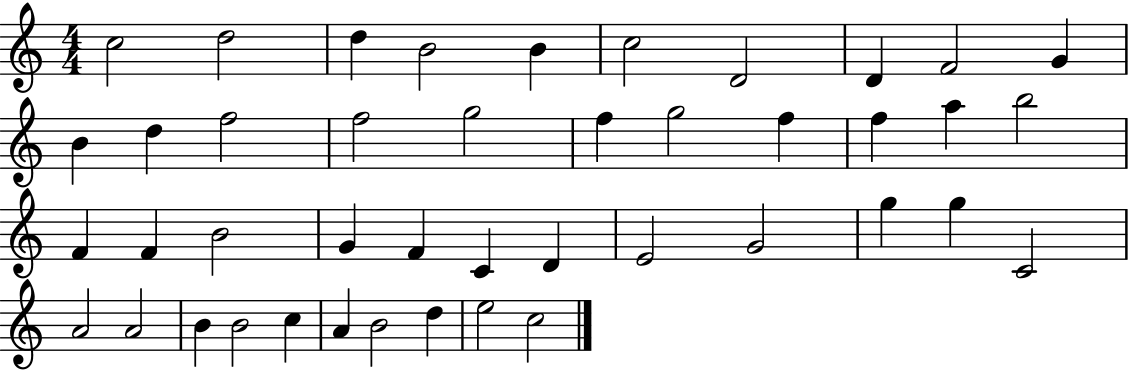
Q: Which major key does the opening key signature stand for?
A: C major